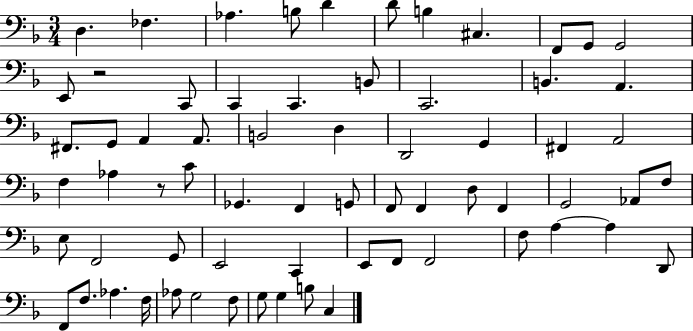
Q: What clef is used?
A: bass